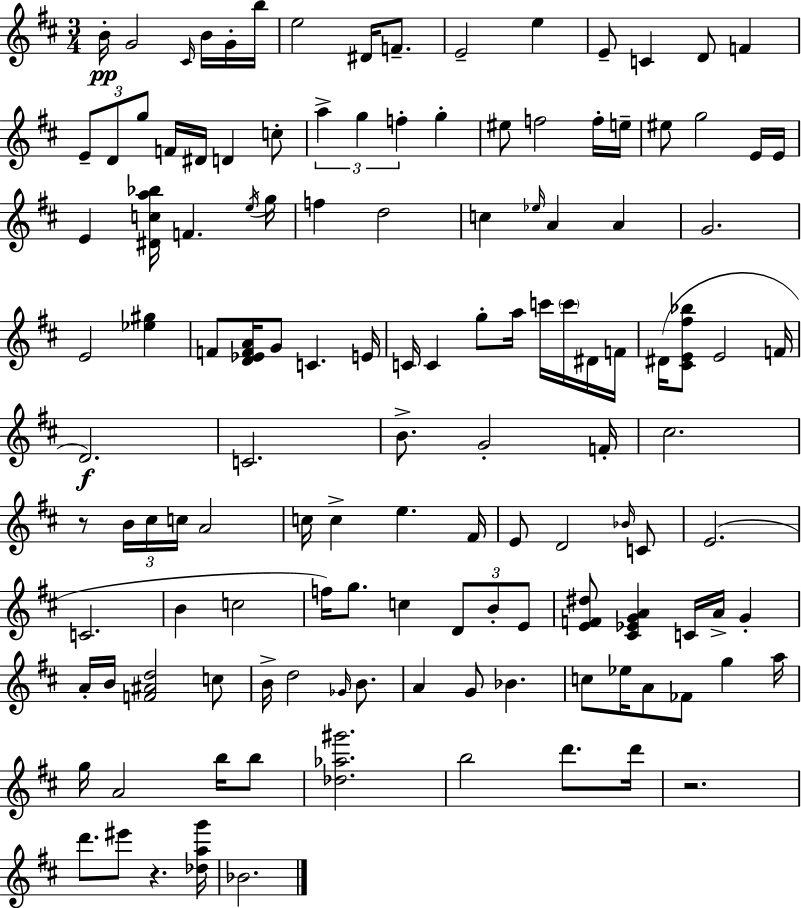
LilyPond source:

{
  \clef treble
  \numericTimeSignature
  \time 3/4
  \key d \major
  b'16-.\pp g'2 \grace { cis'16 } b'16 g'16-. b''16 | e''2 dis'16 f'8.-- | e'2-- e''4 | e'8-- c'4 d'8 f'4 | \break \tuplet 3/2 { e'8-- d'8 g''8 } f'16 dis'16 d'4 c''8-. | \tuplet 3/2 { a''4-> g''4 f''4-. } g''4-. | eis''8 f''2 f''16-. e''16-- | eis''8 g''2 e'16 e'16 | \break e'4 <dis' c'' a'' bes''>16 f'4. \acciaccatura { e''16 } g''16 | f''4 d''2 | c''4 \grace { ees''16 } a'4 a'4 | g'2. | \break e'2 <ees'' gis''>4 | f'8 <d' ees' f' a'>16 g'8 c'4. e'16 | c'16 c'4 g''8-. a''16 c'''16 \parenthesize c'''16 dis'16 f'16 | dis'16( <cis' e' fis'' bes''>8 e'2 f'16 | \break d'2.\f) | c'2. | b'8.-> g'2-. f'16-. | cis''2. | \break r8 \tuplet 3/2 { b'16 cis''16 c''16 } a'2 | c''16 c''4-> e''4. fis'16 | e'8 d'2 \grace { bes'16 } c'8 | e'2.( | \break c'2. | b'4 c''2 | f''16) g''8. c''4 \tuplet 3/2 { d'8 b'8-. e'8 } | <e' f' dis''>8 <cis' ees' g' a'>4 c'16 a'16-> g'4-. | \break a'16-. b'16 <f' ais' d''>2 c''8 | b'16-> d''2 \grace { ges'16 } b'8. | a'4 g'8 bes'4. | c''8 ees''16 a'8 fes'8 g''4 a''16 | \break g''16 a'2 b''16 b''8 | <des'' aes'' gis'''>2. | b''2 d'''8. d'''16 | r2. | \break d'''8. eis'''8 r4. <des'' a'' g'''>16 | bes'2. | \bar "|."
}